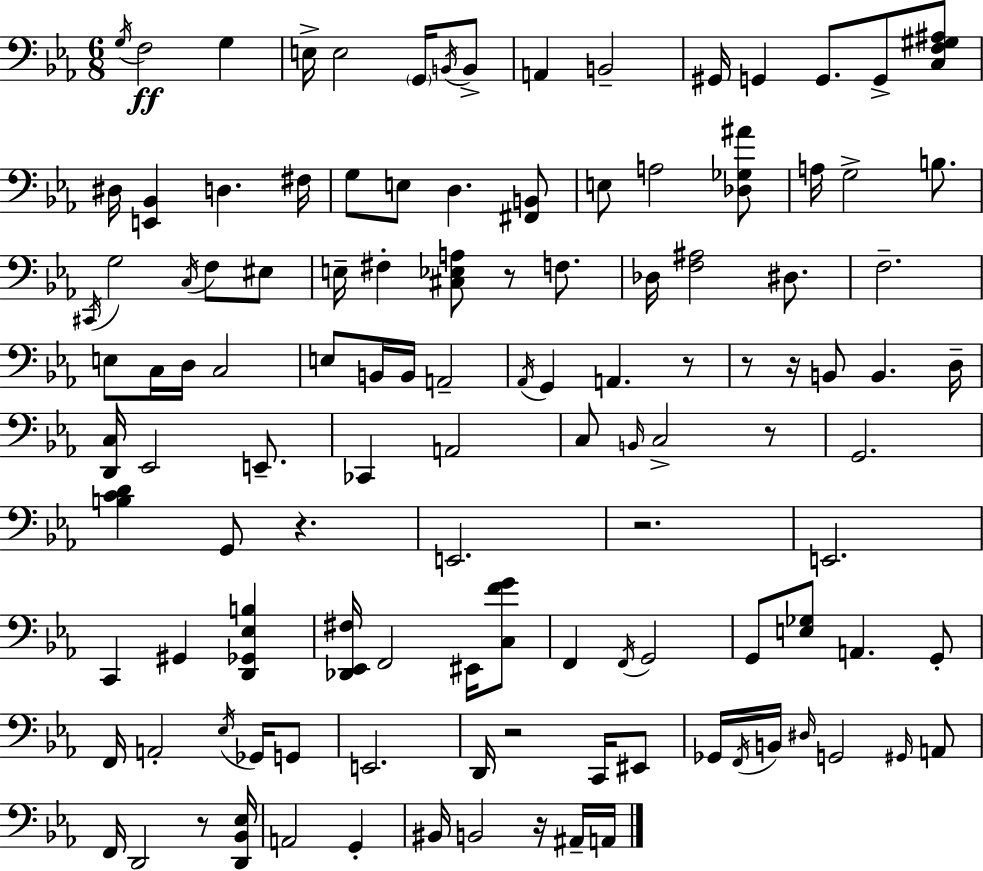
{G3/s} F3/h G3/q E3/s E3/h G2/s {B2/s} B2/e A2/q B2/h G#2/s G2/q G2/e. G2/e [C3,F3,G#3,A#3]/e D#3/s [E2,Bb2]/q D3/q. F#3/s G3/e E3/e D3/q. [F#2,B2]/e E3/e A3/h [Db3,Gb3,A#4]/e A3/s G3/h B3/e. {C#2/s} G3/h {C3/s} F3/e E#3/e E3/s F#3/q [C#3,Eb3,A3]/e R/e F3/e. Db3/s [F3,A#3]/h D#3/e. F3/h. E3/e C3/s D3/s C3/h E3/e B2/s B2/s A2/h {Ab2/s} G2/q A2/q. R/e R/e R/s B2/e B2/q. D3/s [D2,C3]/s Eb2/h E2/e. Cb2/q A2/h C3/e {B2/s} C3/h R/e G2/h. [B3,C4,D4]/q G2/e R/q. E2/h. R/h. E2/h. C2/q G#2/q [D2,Gb2,Eb3,B3]/q [Db2,Eb2,F#3]/s F2/h E#2/s [C3,F4,G4]/e F2/q {F2/s} G2/h G2/e [E3,Gb3]/e A2/q. G2/e F2/s A2/h {Eb3/s} Gb2/s G2/e E2/h. D2/s R/h C2/s E#2/e Gb2/s {F2/s} B2/s {D#3/s} G2/h {G#2/s} A2/e F2/s D2/h R/e [D2,Bb2,Eb3]/s A2/h G2/q B#2/s B2/h R/s A#2/s A2/s